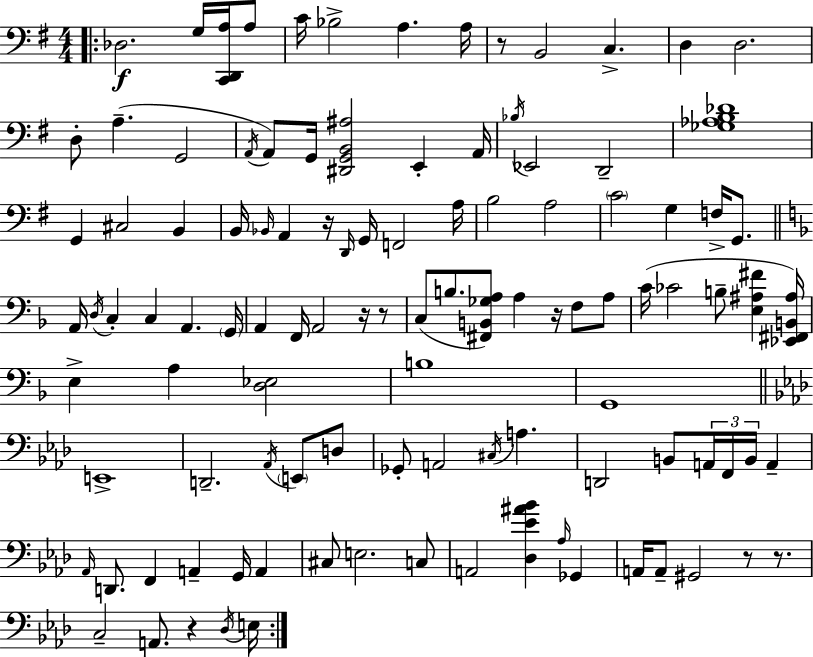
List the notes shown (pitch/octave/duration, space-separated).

Db3/h. G3/s [C2,D2,A3]/s A3/e C4/s Bb3/h A3/q. A3/s R/e B2/h C3/q. D3/q D3/h. D3/e A3/q. G2/h {A2/s} A2/e G2/s [D#2,G2,B2,A#3]/h E2/q A2/s {Bb3/s} Eb2/h D2/h [Gb3,Ab3,B3,Db4]/w G2/q C#3/h B2/q B2/s {Bb2/s} A2/q R/s {D2/s} G2/s F2/h A3/s B3/h A3/h C4/h G3/q F3/s G2/e. A2/s {D3/s} C3/q C3/q A2/q. G2/s A2/q F2/s A2/h R/s R/e C3/e B3/e. [F#2,B2,Gb3,A3]/e A3/q R/s F3/e A3/e C4/s Cb4/h B3/e [E3,A#3,F#4]/q [Eb2,F#2,B2,A#3]/s E3/q A3/q [D3,Eb3]/h B3/w G2/w E2/w D2/h. {Ab2/s} E2/e D3/e Gb2/e A2/h {C#3/s} A3/q. D2/h B2/e 3(A2/s F2/s B2/s) A2/q {Ab2/s} D2/e. F2/q A2/q G2/s A2/q C#3/e E3/h. C3/e A2/h [Db3,Eb4,A#4,Bb4]/q {Ab3/s} Gb2/q A2/s A2/e G#2/h R/e R/e. C3/h A2/e. R/q {Db3/s} E3/s